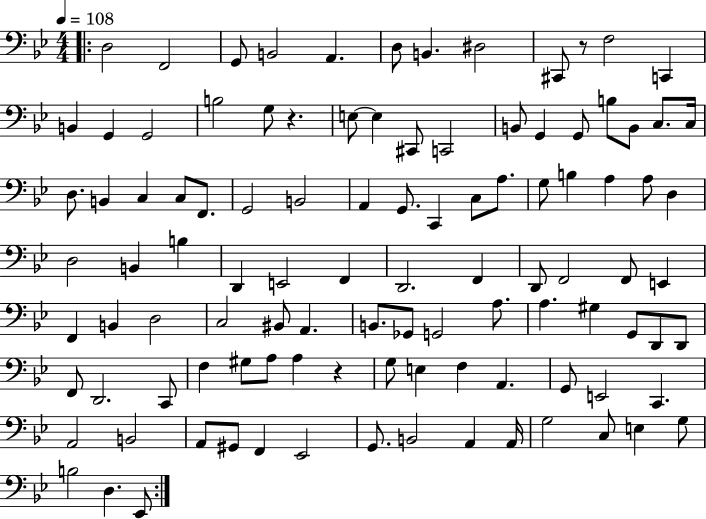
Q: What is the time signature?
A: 4/4